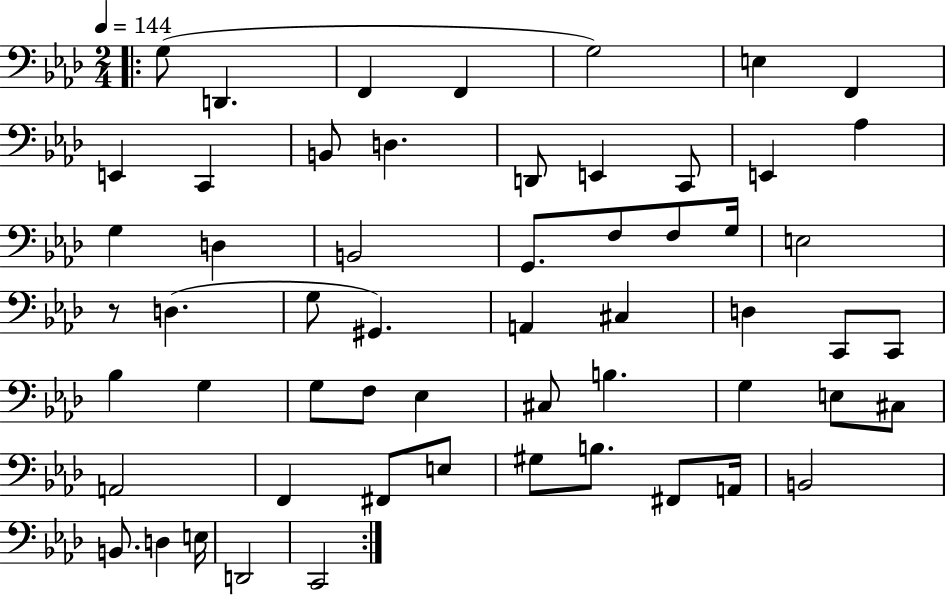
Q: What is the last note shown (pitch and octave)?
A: C2